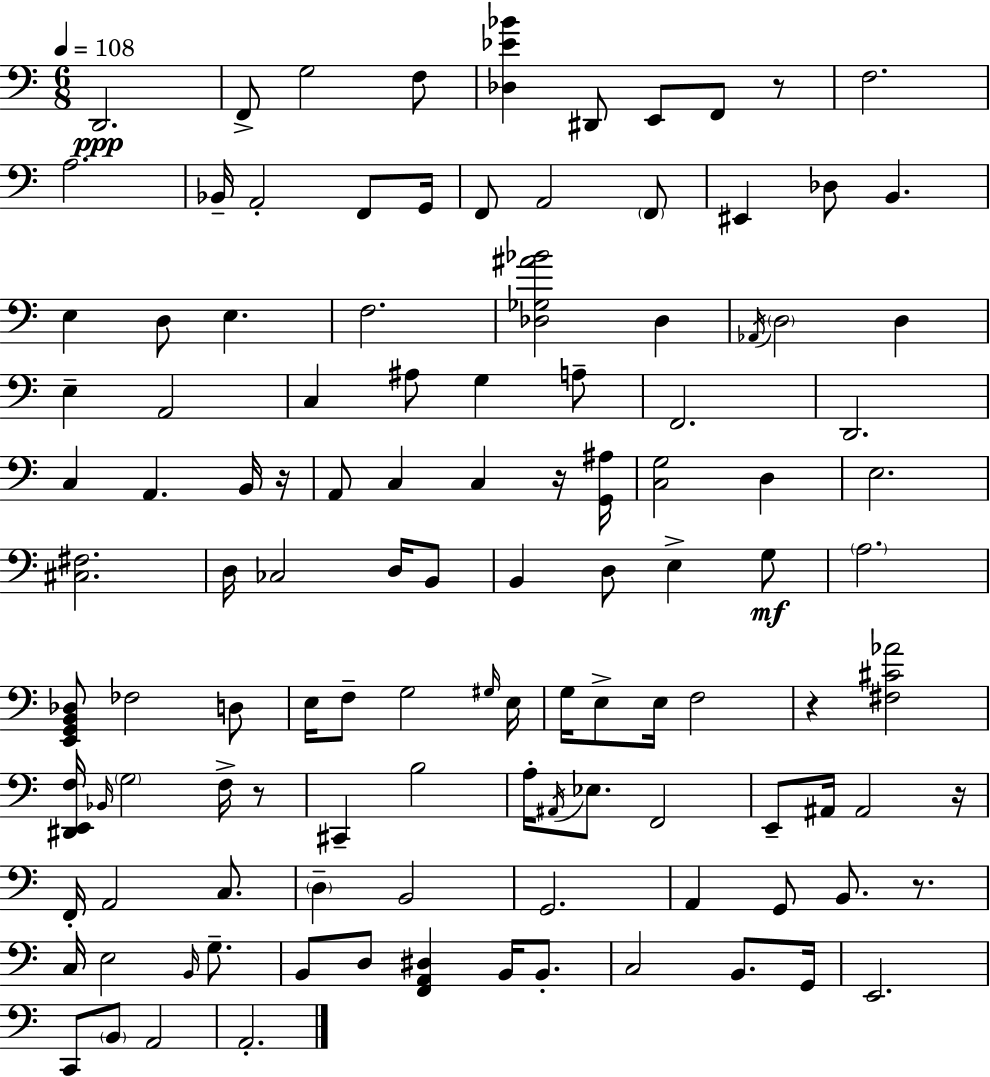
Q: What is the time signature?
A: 6/8